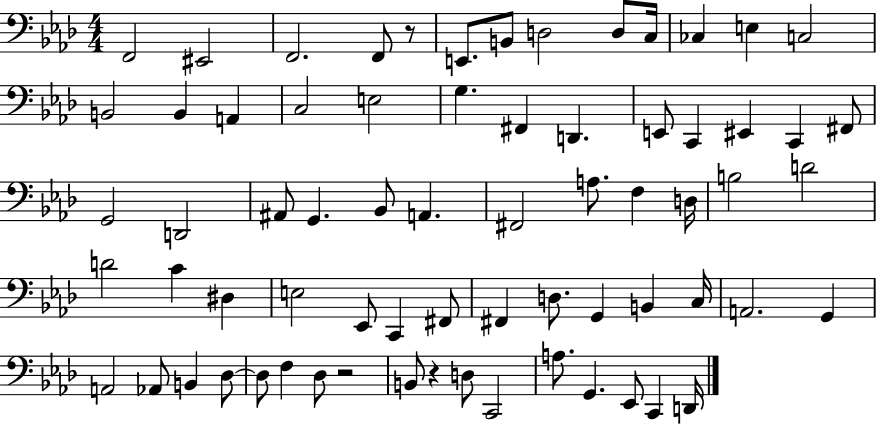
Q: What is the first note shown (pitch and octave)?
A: F2